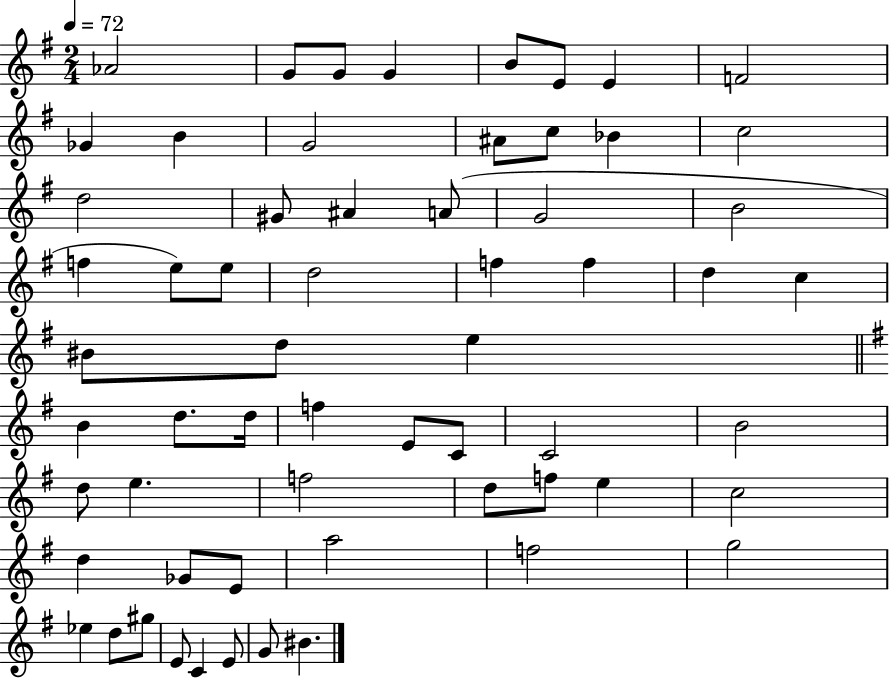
{
  \clef treble
  \numericTimeSignature
  \time 2/4
  \key g \major
  \tempo 4 = 72
  aes'2 | g'8 g'8 g'4 | b'8 e'8 e'4 | f'2 | \break ges'4 b'4 | g'2 | ais'8 c''8 bes'4 | c''2 | \break d''2 | gis'8 ais'4 a'8( | g'2 | b'2 | \break f''4 e''8) e''8 | d''2 | f''4 f''4 | d''4 c''4 | \break bis'8 d''8 e''4 | \bar "||" \break \key g \major b'4 d''8. d''16 | f''4 e'8 c'8 | c'2 | b'2 | \break d''8 e''4. | f''2 | d''8 f''8 e''4 | c''2 | \break d''4 ges'8 e'8 | a''2 | f''2 | g''2 | \break ees''4 d''8 gis''8 | e'8 c'4 e'8 | g'8 bis'4. | \bar "|."
}